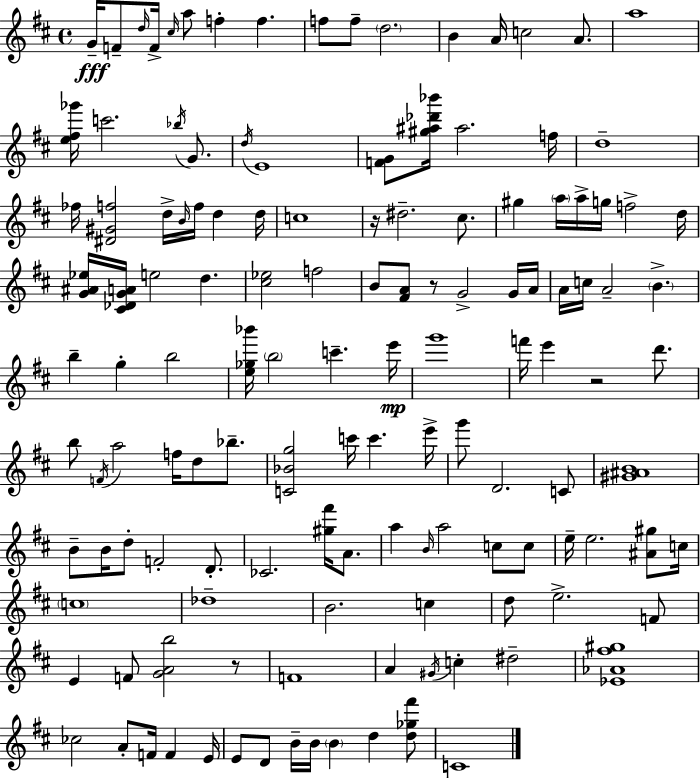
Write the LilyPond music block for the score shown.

{
  \clef treble
  \time 4/4
  \defaultTimeSignature
  \key d \major
  g'16--\fff f'8-- \grace { d''16 } f'16-> \grace { cis''16 } a''8 f''4-. f''4. | f''8 f''8-- \parenthesize d''2. | b'4 a'16 c''2 a'8. | a''1 | \break <e'' fis'' ges'''>16 c'''2. \acciaccatura { bes''16 } g'8. | \acciaccatura { d''16 } e'1 | <f' g'>8 <gis'' ais'' des''' bes'''>16 ais''2. f''16 | d''1-- | \break fes''16 <dis' gis' f''>2 d''16-> \grace { b'16 } f''16 d''4 d''16 | c''1 | r16 dis''2.-- cis''8. | gis''4 \parenthesize a''16 a''16-> g''16 f''2-> d''16 | \break <g' ais' ees''>16 <cis' des' g' a'>16 e''2 d''4. | <cis'' ees''>2 f''2 | b'8 <fis' a'>8 r8 g'2-> g'16 a'16 | a'16 c''16 a'2-- \parenthesize b'4.-> | \break b''4-- g''4-. b''2 | <e'' ges'' bes'''>16 \parenthesize b''2 c'''4.-- e'''16\mp | g'''1 | f'''16 e'''4 r2 d'''8. | \break b''8 \acciaccatura { f'16 } a''2 f''16 d''8 bes''8.-- | <c' bes' g''>2 c'''16 c'''4. e'''16-> | g'''8 d'2. c'8 | <gis' ais' b'>1 | \break b'8-- b'16 d''8-. f'2-. d'8.-. | ces'2. <gis'' fis'''>16 a'8. | a''4 \grace { b'16 } a''2 c''8 c''8 | e''16-- e''2. <ais' gis''>8 c''16 | \break \parenthesize c''1 | des''1-- | b'2. c''4 | d''8 e''2.-> f'8 | \break e'4 f'8 <g' a' b''>2 r8 | f'1 | a'4 \acciaccatura { gis'16 } c''4-. dis''2-- | <ees' aes' fis'' gis''>1 | \break ces''2 a'8-. f'16 f'4 e'16 | e'8 d'8 b'16-- b'16 \parenthesize b'4 d''4 <d'' ges'' fis'''>8 | c'1 | \bar "|."
}